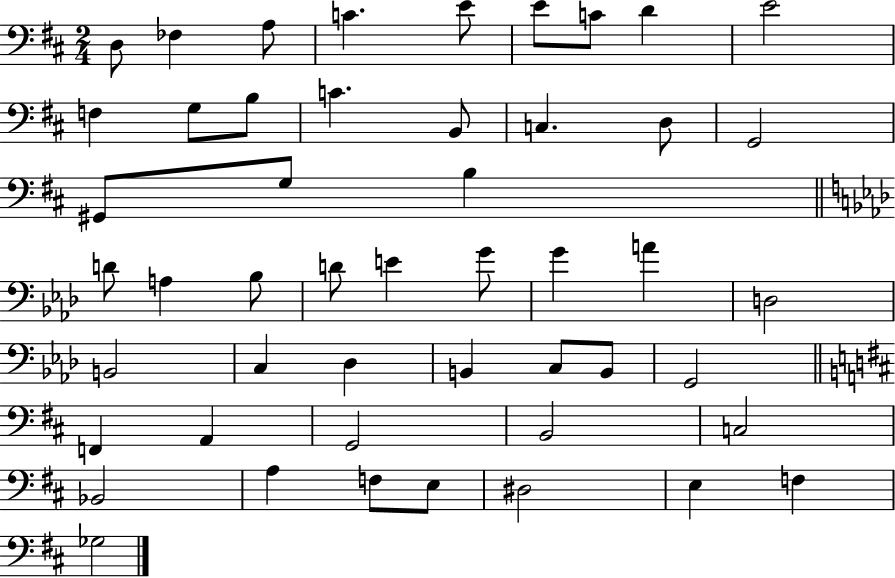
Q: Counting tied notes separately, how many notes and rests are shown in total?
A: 49